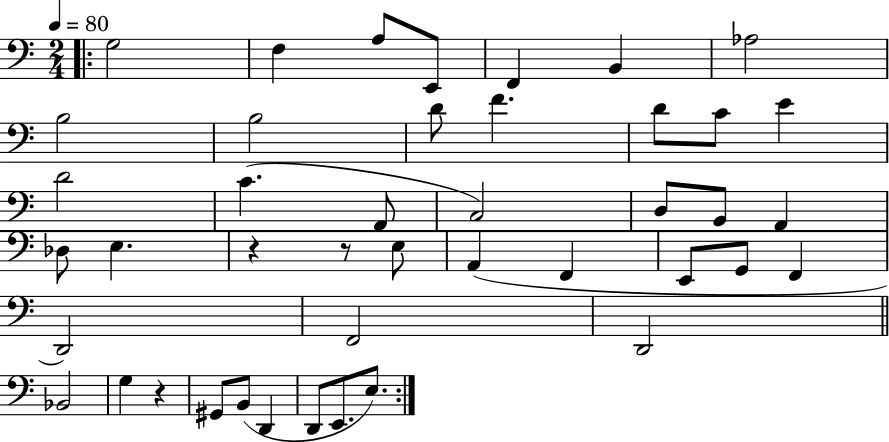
G3/h F3/q A3/e E2/e F2/q B2/q Ab3/h B3/h B3/h D4/e F4/q. D4/e C4/e E4/q D4/h C4/q. A2/e C3/h D3/e B2/e A2/q Db3/e E3/q. R/q R/e E3/e A2/q F2/q E2/e G2/e F2/q D2/h F2/h D2/h Bb2/h G3/q R/q G#2/e B2/e D2/q D2/e E2/e. E3/e.